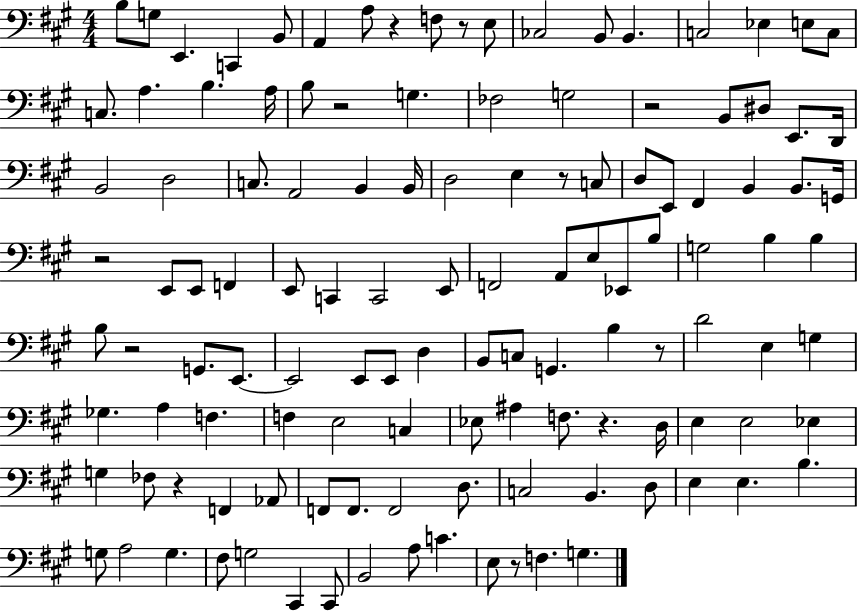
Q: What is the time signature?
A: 4/4